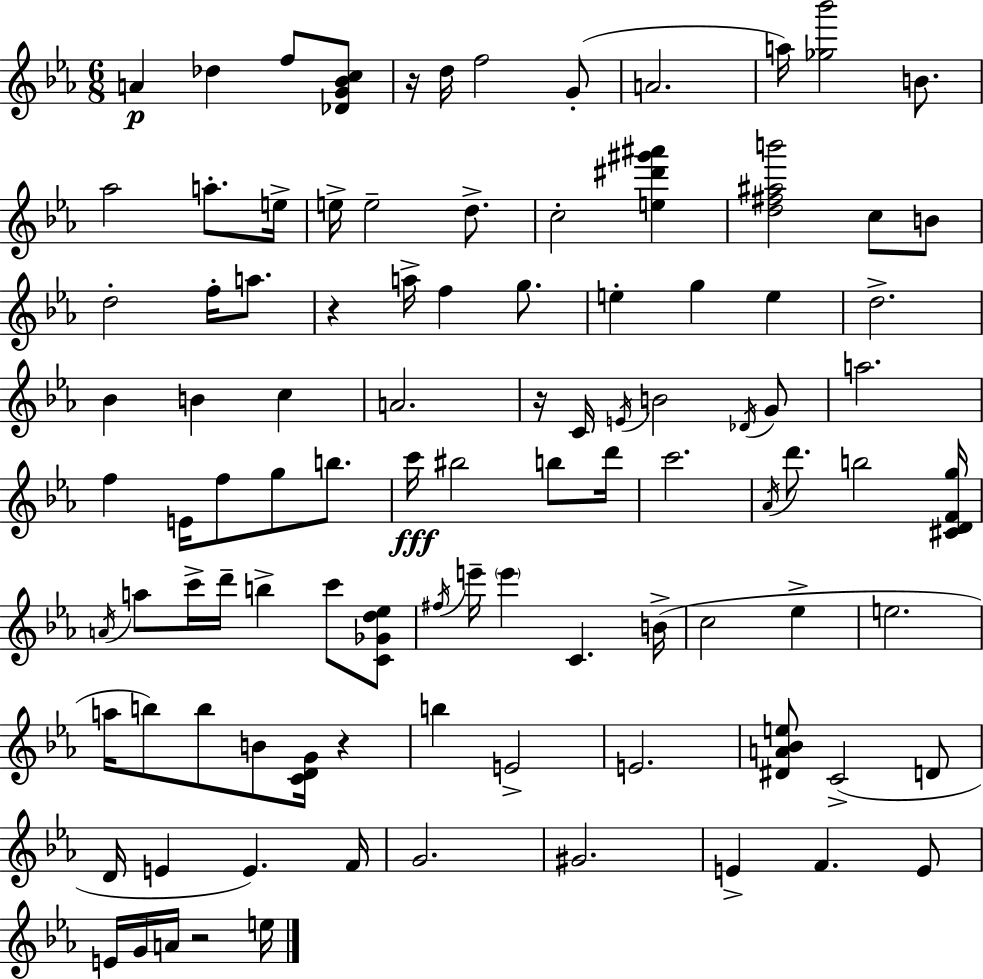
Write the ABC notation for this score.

X:1
T:
M:6/8
L:1/8
K:Cm
!p!=A2 _d2 f [_DGBc] | z/2 d/2 f4 (.G | =A6 | =a/2) [_gb']4 =B3/2 |
a4 .=a3/2 !accent!=e/2 | !accent!=e/2 !tenuto!=e4 !accent!d3/2 | .c4 [=e^d'^g'^a']2 | [d^f^a=b']4 c =B |
.d4 .f/2 =a3/2 | z2 !accent!=a/2 f2 g3/2 | .=e2 g2 =e2 | !accent!d6 |
B2 =B2 c2 | =A6 | z/2 C/2 {/=E/2} =B4 {/_D/2} G | =a6 |
f2 =E/2 f g =b3/2 | !fff!c'/2 ^b4 =b d'/2 | c'6 | {/A/2} d'3/2 =b4 [^CDFg]/2 |
{/=A/2} =a !accent!c'/2 !tenuto!d'/2 !accent!=b2 c' [C_Gde] | {/^f/2} !tenuto!=e'/2 =e'2 C3 (!accent!=B/2 | c4 !accent!e2 | =e6 |
=a/2 =b) =b =B [CDG]/2 z2 | =b2 !accent!=E4 | =E6 | [^D=AB=e] (!accent!C4 =D |
D/2 =E2 =E3) F/2 | G6 | ^G6 | !accent!=E2 F3 =E |
=E/2 G/2 =A/2 z4 =e/2 |]